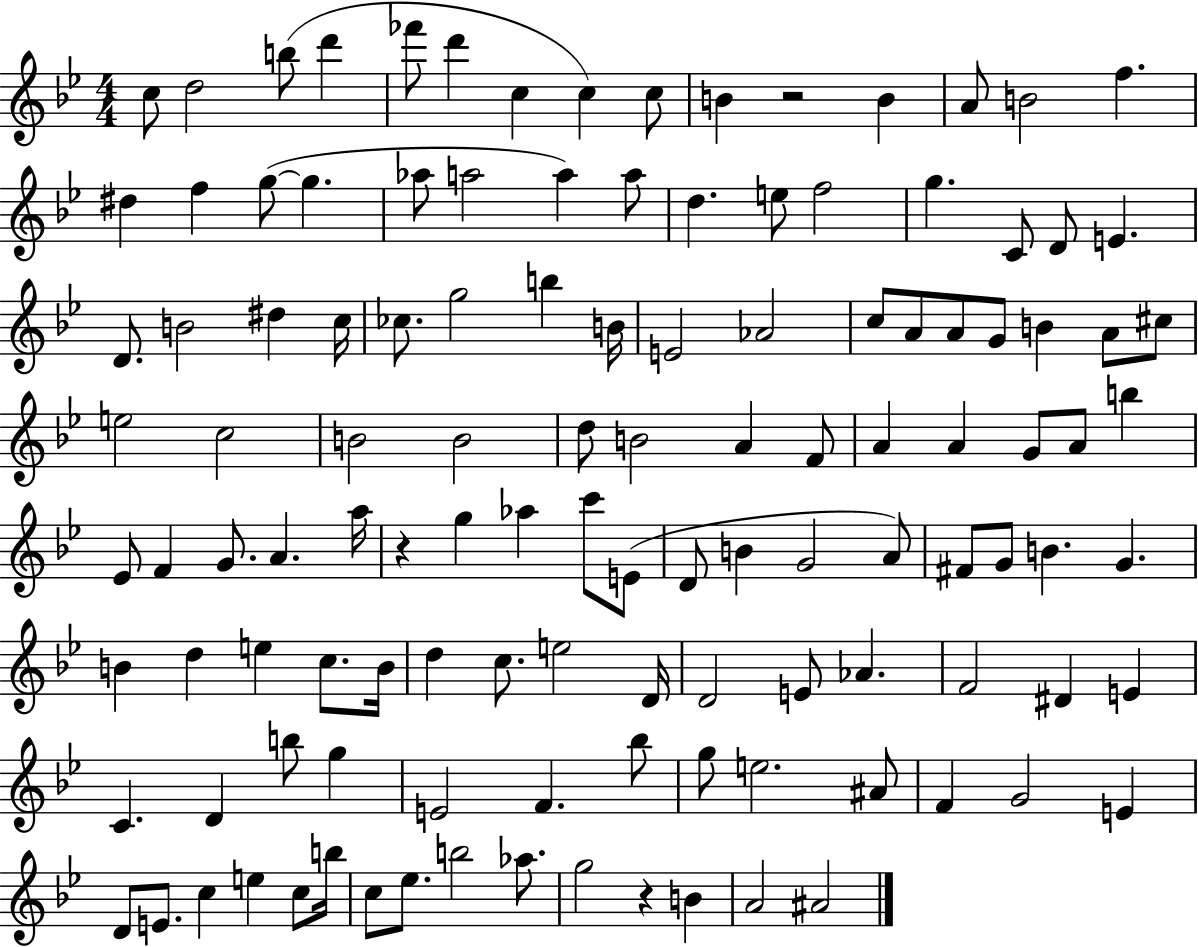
{
  \clef treble
  \numericTimeSignature
  \time 4/4
  \key bes \major
  c''8 d''2 b''8( d'''4 | fes'''8 d'''4 c''4 c''4) c''8 | b'4 r2 b'4 | a'8 b'2 f''4. | \break dis''4 f''4 g''8~( g''4. | aes''8 a''2 a''4) a''8 | d''4. e''8 f''2 | g''4. c'8 d'8 e'4. | \break d'8. b'2 dis''4 c''16 | ces''8. g''2 b''4 b'16 | e'2 aes'2 | c''8 a'8 a'8 g'8 b'4 a'8 cis''8 | \break e''2 c''2 | b'2 b'2 | d''8 b'2 a'4 f'8 | a'4 a'4 g'8 a'8 b''4 | \break ees'8 f'4 g'8. a'4. a''16 | r4 g''4 aes''4 c'''8 e'8( | d'8 b'4 g'2 a'8) | fis'8 g'8 b'4. g'4. | \break b'4 d''4 e''4 c''8. b'16 | d''4 c''8. e''2 d'16 | d'2 e'8 aes'4. | f'2 dis'4 e'4 | \break c'4. d'4 b''8 g''4 | e'2 f'4. bes''8 | g''8 e''2. ais'8 | f'4 g'2 e'4 | \break d'8 e'8. c''4 e''4 c''8 b''16 | c''8 ees''8. b''2 aes''8. | g''2 r4 b'4 | a'2 ais'2 | \break \bar "|."
}